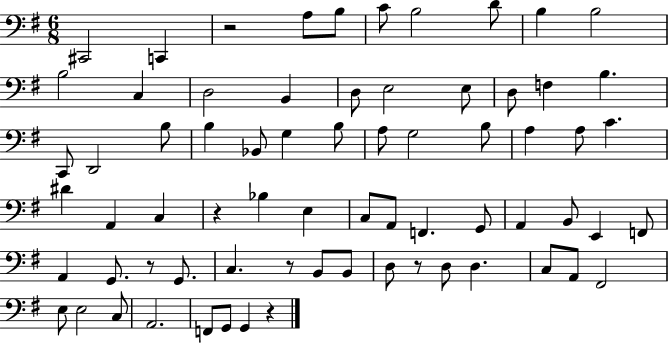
X:1
T:
M:6/8
L:1/8
K:G clef=bass
^C,,4 =C,,2 | z4 A, B, | C B,4 D | B,2 B,4 |
B,4 C,2 | D,4 B,,2 | D, E,4 E, | D, =F,2 B,3 |
C,, D,,4 B, | B,2 _B,, G,2 =B, | A, G,4 B, | A,2 A, C3 |
^D2 A,,2 C,2 | z2 _B,2 E,2 | C, A,, =F,,3 G,, | A,,2 B,, E,,2 =F,, |
A,,2 G,,3/2 z G,,3/2 | C,3 z B,, B,, | D, z D, D,3 | C, A,, F,,4 |
E, E,4 C, | A,,6 | =F,, G,, G,,2 z2 |]